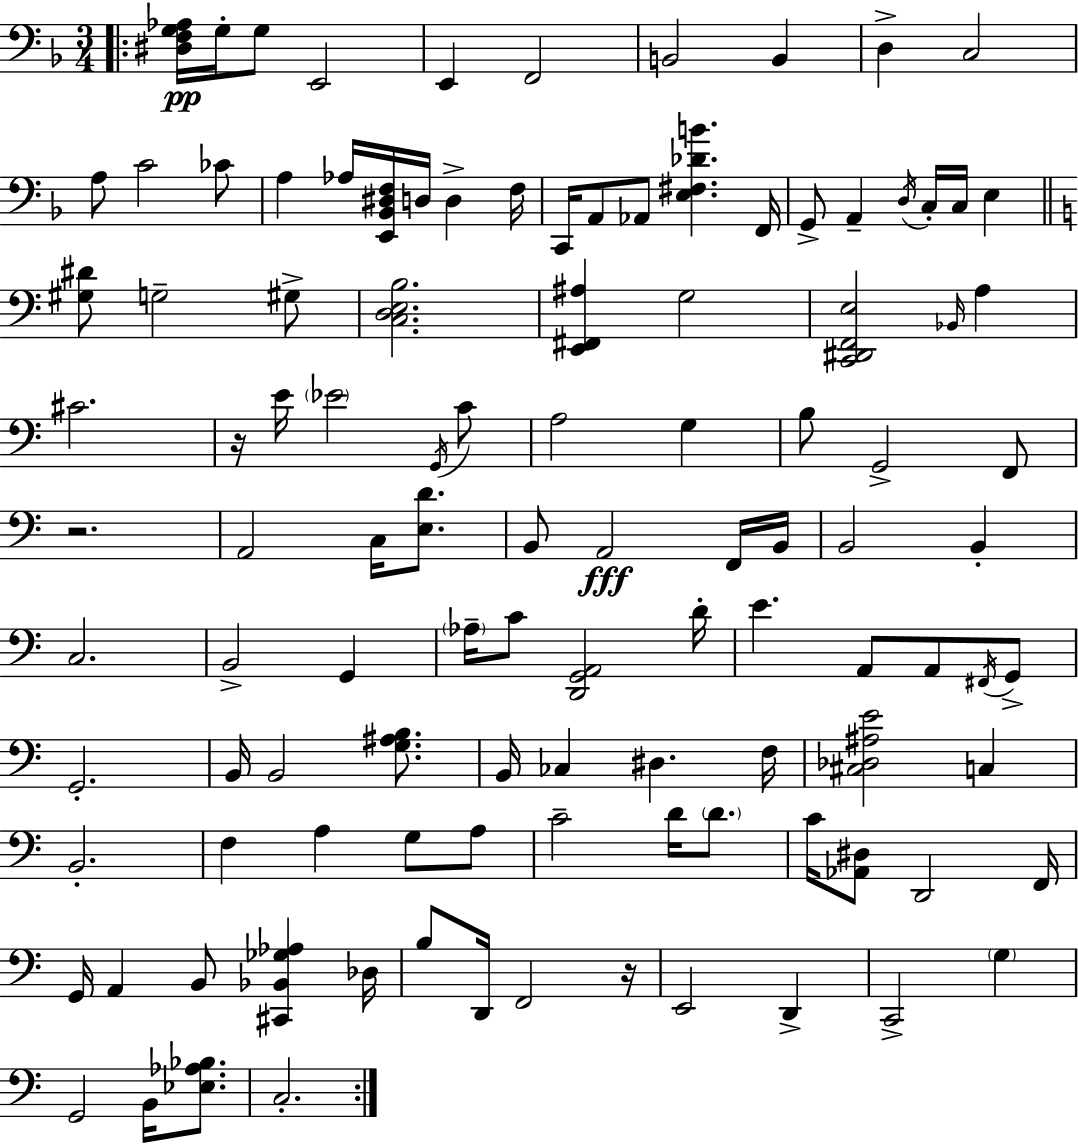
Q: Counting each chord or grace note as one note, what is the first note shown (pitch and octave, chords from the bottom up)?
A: [D#3,F3,G3,Ab3]